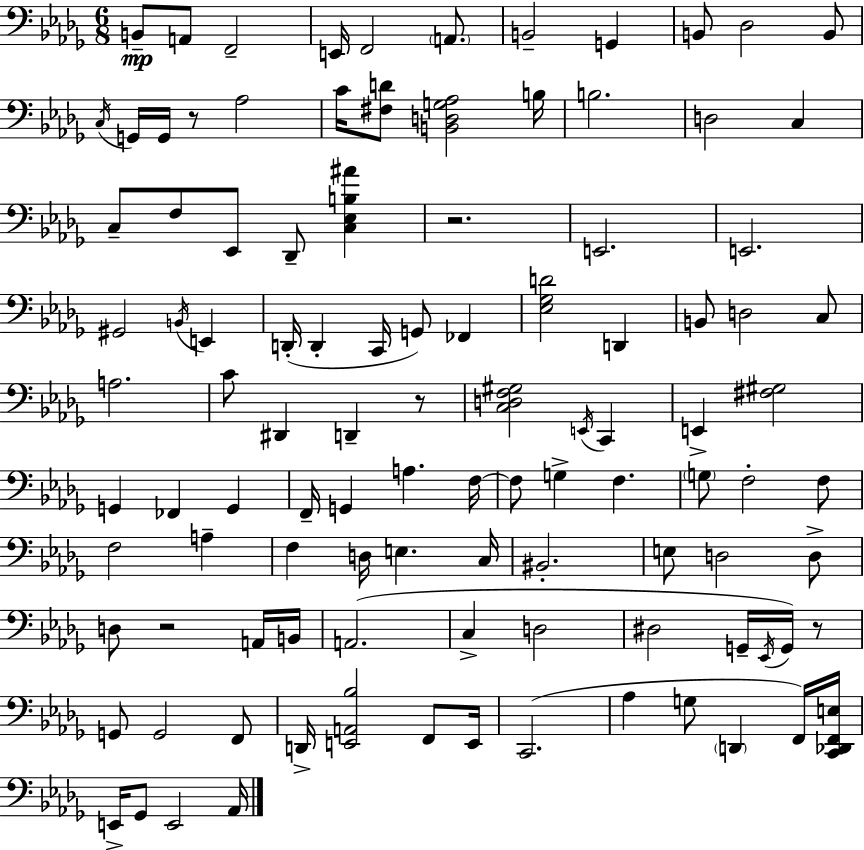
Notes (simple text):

B2/e A2/e F2/h E2/s F2/h A2/e. B2/h G2/q B2/e Db3/h B2/e {C3/s} G2/s G2/s R/e Ab3/h C4/s [F#3,D4]/e [B2,D3,G3,Ab3]/h B3/s B3/h. D3/h C3/q C3/e F3/e Eb2/e Db2/e [C3,Eb3,B3,A#4]/q R/h. E2/h. E2/h. G#2/h {B2/s} E2/q D2/s D2/q C2/s G2/e Fb2/q [Eb3,Gb3,D4]/h D2/q B2/e D3/h C3/e A3/h. C4/e D#2/q D2/q R/e [C3,D3,F3,G#3]/h {E2/s} C2/q E2/q [F#3,G#3]/h G2/q Fb2/q G2/q F2/s G2/q A3/q. F3/s F3/e G3/q F3/q. G3/e F3/h F3/e F3/h A3/q F3/q D3/s E3/q. C3/s B#2/h. E3/e D3/h D3/e D3/e R/h A2/s B2/s A2/h. C3/q D3/h D#3/h G2/s {Eb2/s} G2/s R/e G2/e G2/h F2/e D2/s [E2,A2,Bb3]/h F2/e E2/s C2/h. Ab3/q G3/e D2/q F2/s [C2,Db2,F2,E3]/s E2/s Gb2/e E2/h Ab2/s